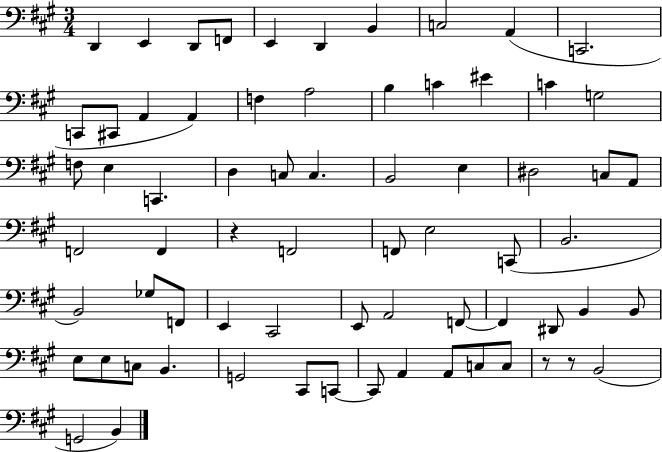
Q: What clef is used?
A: bass